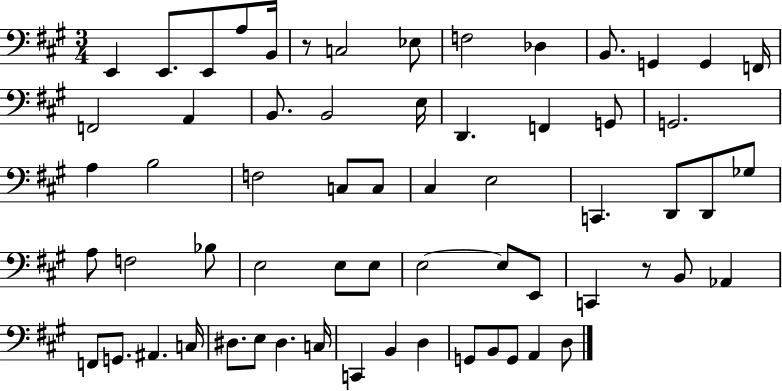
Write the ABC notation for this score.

X:1
T:
M:3/4
L:1/8
K:A clef=bass
E,,2 E,,3/2 E,, A, B,,/2 | z =C,4 _E, | =F,4 _D,2 | B,,3/2 =G,,2 =G,,2 =F,,/2 |
=F,,4 A,,2 | B,,3/2 B,,4 E,/2 | D,,3 =F,,2 =G,, | =G,,6 |
A,2 B,4 | =F,4 =C, =C, | C,2 E,4 | =C,,3 D,, D,, _G, |
A, =F,4 _B, | E,4 E, E, | E,4- E, E,, | =C,,2 z B,, _A,,2 |
=F,, =G,,3/2 ^A,,3 =C,/2 | ^D,3/2 E, ^D,3 =C,/2 | =C,,2 B,,2 D,2 | =G,, B,, =G,, A,,2 D, |]